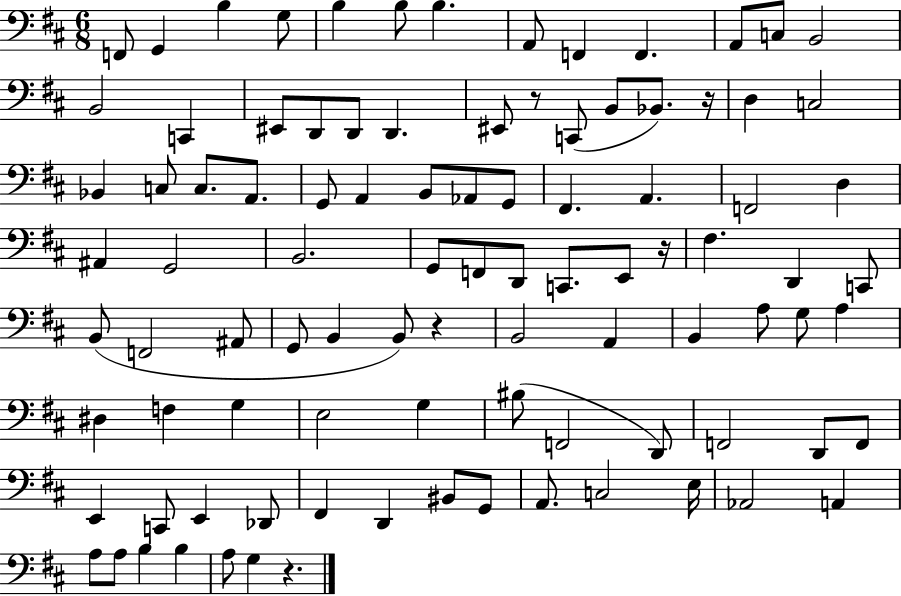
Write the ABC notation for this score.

X:1
T:
M:6/8
L:1/8
K:D clef=bass
=F,, G,,2 B,2 G, | B,2 B, B,3 | A,, =F,,2 =F,,3 | A,, =C, B,,4 |
B,,4 =C,,2 | ^E,, D,, D,, D,,3 | ^E,, z (=C,, B,, _B,,3/2) z/2 | D,2 =C,4 |
_B,,2 =C, =C,3/2 A,,3/2 | G,, A,,2 B,, _A,, G,, | F,,3 A,,3 | =F,,4 D,2 |
^A,,2 G,,4 | B,,6 | G,, =F,, D,, =C,,3/2 E,, z/2 | F,3 D,,2 =C,, |
(B,, =F,,4 ^A,, | G,, B,,2 B,,) z2 | B,,4 A,,2 | B,,2 A, G, A,2 |
^D,2 =F,2 G,2 | E,4 G,2 | (^B, =F,,4 D,,) | =F,,4 D,, =F,, |
E,,2 =C,, E,,2 _D,, | F,,2 D,,2 ^B,, G,, | A,,3/2 =C,4 E,/2 | _A,,4 =A,,2 |
A, A, B,2 B,2 | A, G,2 z3 |]